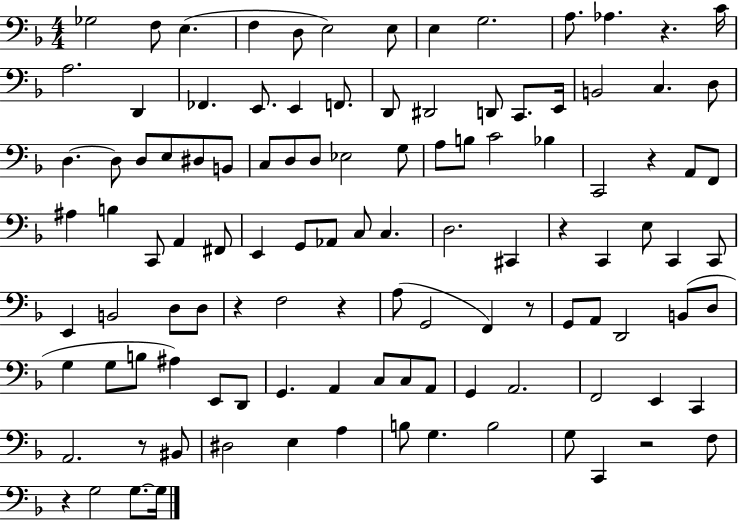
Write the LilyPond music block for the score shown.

{
  \clef bass
  \numericTimeSignature
  \time 4/4
  \key f \major
  ges2 f8 e4.( | f4 d8 e2) e8 | e4 g2. | a8. aes4. r4. c'16 | \break a2. d,4 | fes,4. e,8. e,4 f,8. | d,8 dis,2 d,8 c,8. e,16 | b,2 c4. d8 | \break d4.~ d8 d8 e8 dis8 b,8 | c8 d8 d8 ees2 g8 | a8 b8 c'2 bes4 | c,2 r4 a,8 f,8 | \break ais4 b4 c,8 a,4 fis,8 | e,4 g,8 aes,8 c8 c4. | d2. cis,4 | r4 c,4 e8 c,4 c,8 | \break e,4 b,2 d8 d8 | r4 f2 r4 | a8( g,2 f,4) r8 | g,8 a,8 d,2 b,8( d8 | \break g4 g8 b8 ais4) e,8 d,8 | g,4. a,4 c8 c8 a,8 | g,4 a,2. | f,2 e,4 c,4 | \break a,2. r8 bis,8 | dis2 e4 a4 | b8 g4. b2 | g8 c,4 r2 f8 | \break r4 g2 g8.~ g16 | \bar "|."
}